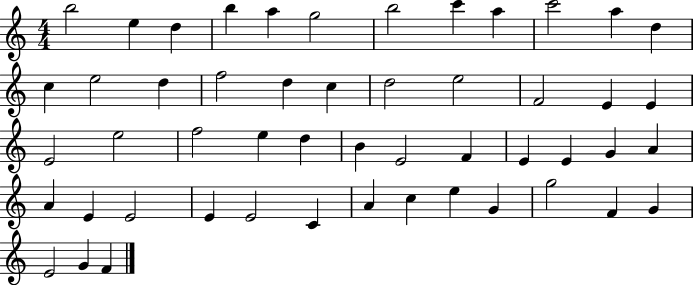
{
  \clef treble
  \numericTimeSignature
  \time 4/4
  \key c \major
  b''2 e''4 d''4 | b''4 a''4 g''2 | b''2 c'''4 a''4 | c'''2 a''4 d''4 | \break c''4 e''2 d''4 | f''2 d''4 c''4 | d''2 e''2 | f'2 e'4 e'4 | \break e'2 e''2 | f''2 e''4 d''4 | b'4 e'2 f'4 | e'4 e'4 g'4 a'4 | \break a'4 e'4 e'2 | e'4 e'2 c'4 | a'4 c''4 e''4 g'4 | g''2 f'4 g'4 | \break e'2 g'4 f'4 | \bar "|."
}